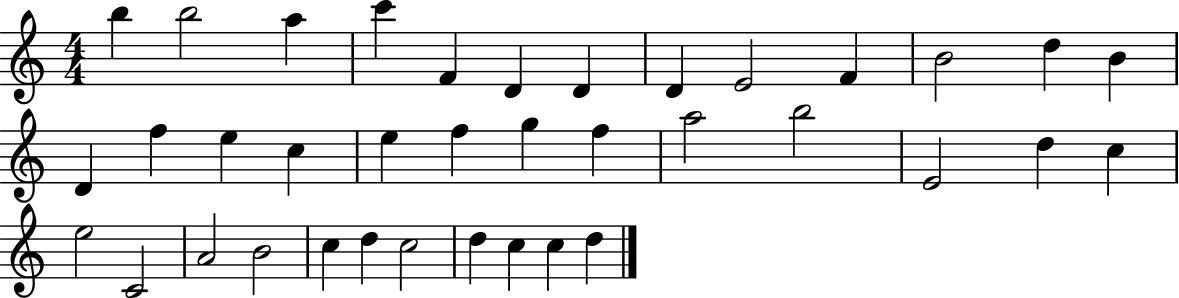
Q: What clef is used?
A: treble